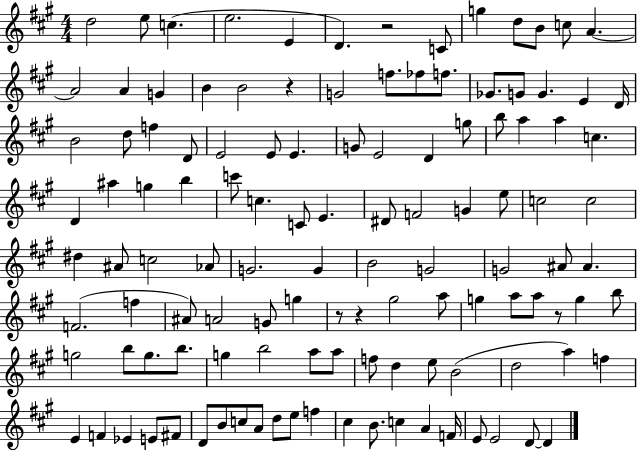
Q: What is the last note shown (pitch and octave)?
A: D4